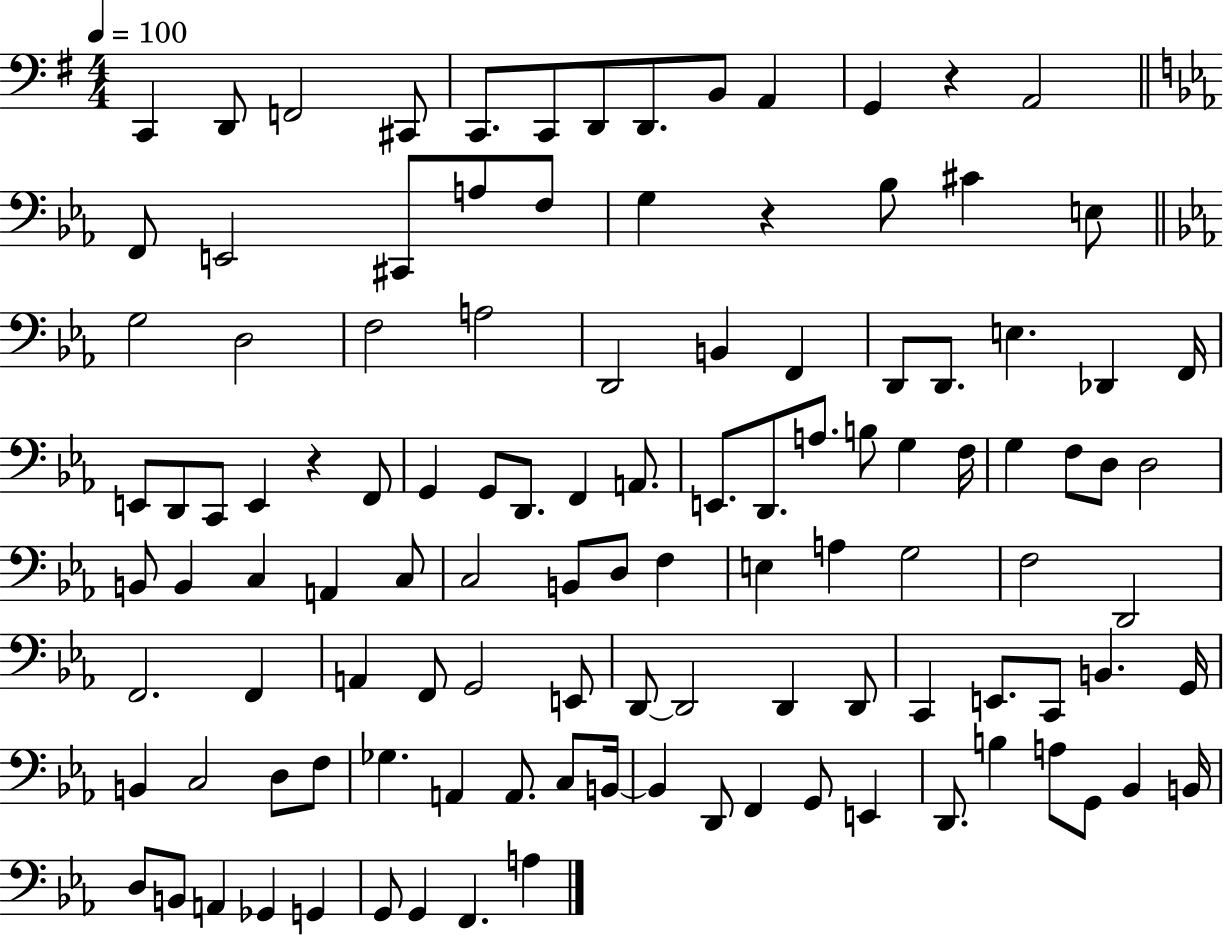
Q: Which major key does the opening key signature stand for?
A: G major